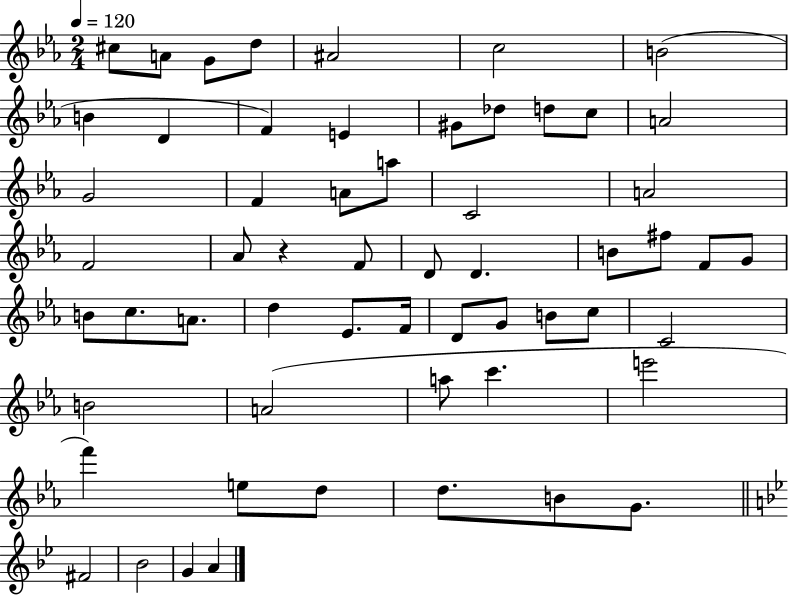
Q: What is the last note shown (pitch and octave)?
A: A4